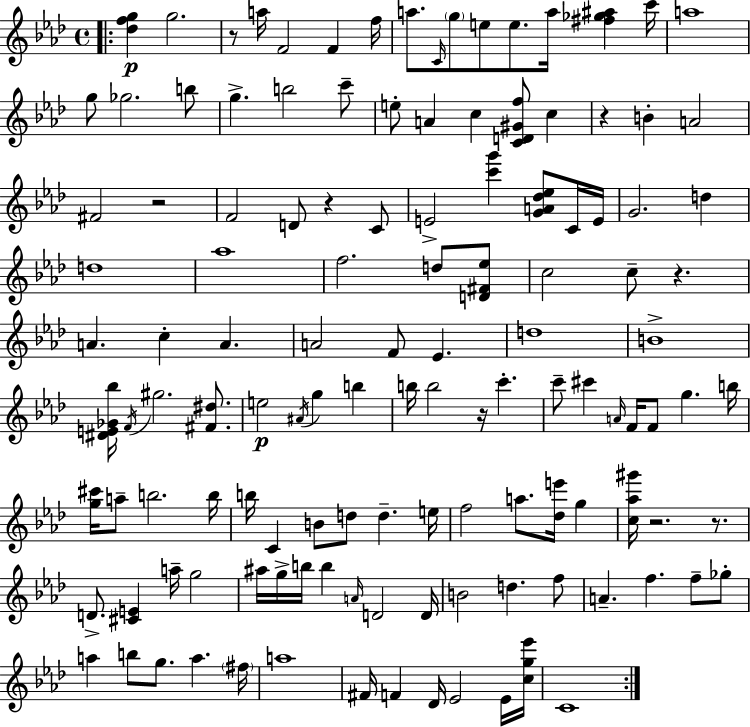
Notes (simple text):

[Db5,F5,G5]/q G5/h. R/e A5/s F4/h F4/q F5/s A5/e. {C4/s} G5/e E5/e E5/e. A5/s [F#5,Gb5,A#5]/q C6/s A5/w G5/e Gb5/h. B5/e G5/q. B5/h C6/e E5/e A4/q C5/q [C4,D4,G#4,F5]/e C5/q R/q B4/q A4/h F#4/h R/h F4/h D4/e R/q C4/e E4/h [C6,G6]/q [G4,A4,Db5,Eb5]/e C4/s E4/s G4/h. D5/q D5/w Ab5/w F5/h. D5/e [D4,F#4,Eb5]/e C5/h C5/e R/q. A4/q. C5/q A4/q. A4/h F4/e Eb4/q. D5/w B4/w [D#4,E4,Gb4,Bb5]/s {F4/s} G#5/h. [F#4,D#5]/e. E5/h {A#4/s} G5/q B5/q B5/s B5/h R/s C6/q. C6/e C#6/q {A4/s} F4/s F4/e G5/q. B5/s [G5,C#6]/s A5/e B5/h. B5/s B5/s C4/q B4/e D5/e D5/q. E5/s F5/h A5/e. [Db5,E6]/s G5/q [C5,Ab5,G#6]/s R/h. R/e. D4/e. [C#4,E4]/q A5/s G5/h A#5/s G5/s B5/s B5/q {A4/s} D4/h D4/s B4/h D5/q. F5/e A4/q. F5/q. F5/e Gb5/e A5/q B5/e G5/e. A5/q. F#5/s A5/w F#4/s F4/q Db4/s Eb4/h Eb4/s [C5,G5,Eb6]/s C4/w